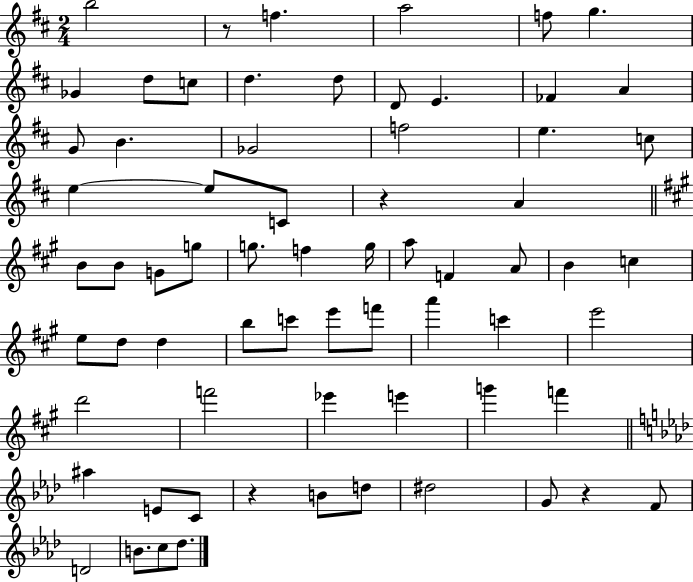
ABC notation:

X:1
T:
M:2/4
L:1/8
K:D
b4 | z =f3 | a4 | =f g3 |
_G2 d =c | d3 d | D E3 | _F2 A2 |
G B3 | _G4 | =f4 | e3 =c |
e2- e =C | z2 A2 ||
K:A
B B =G =g | =g3/2 =f2 =g/2 | a =F2 A | B2 =c2 |
e d d2 | b =c' e' =f' | a'2 =c'2 | e'4 |
d'4 | =f'4 | _e'2 =e'2 | =g'2 =f'2 ||
K:Ab
^a2 =E C | z2 =B =d | ^d4 | G z2 F |
=D4 | =B3/2 c d3/2 |]